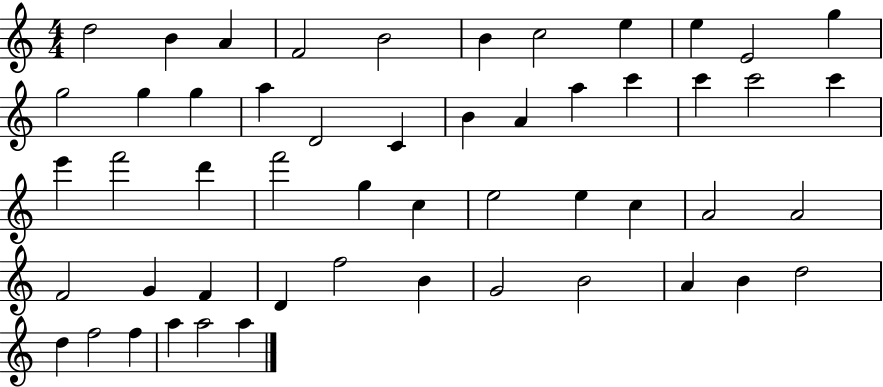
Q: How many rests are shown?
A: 0